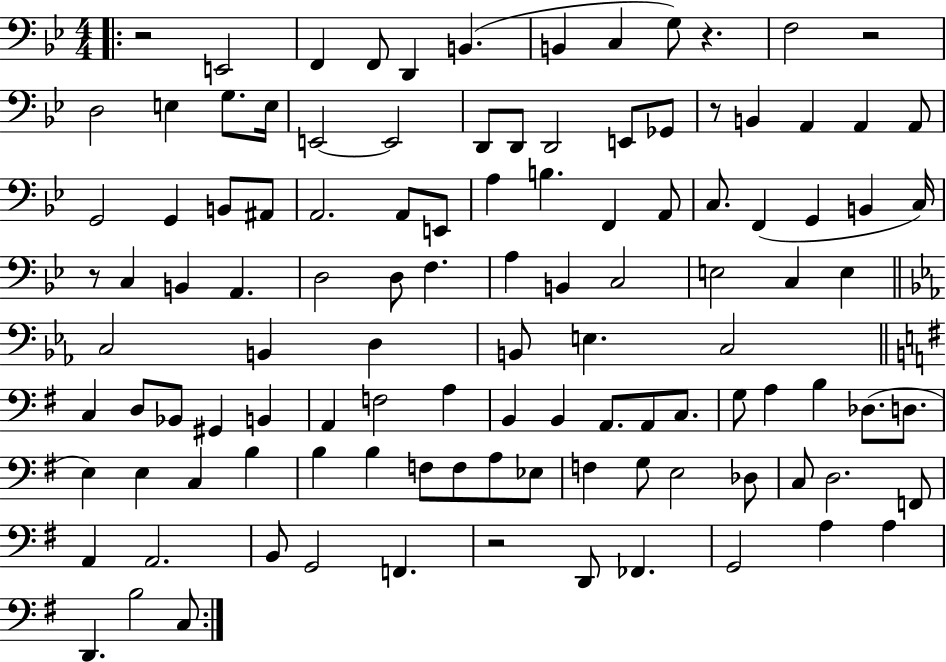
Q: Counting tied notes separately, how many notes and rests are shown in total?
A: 112